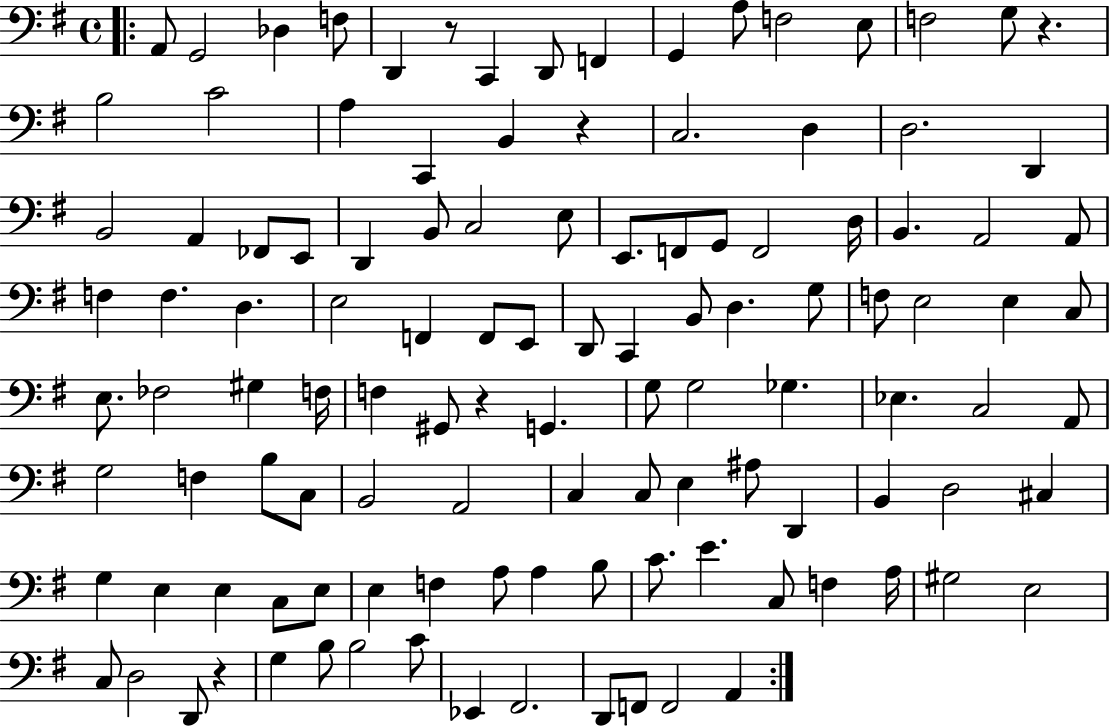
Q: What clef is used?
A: bass